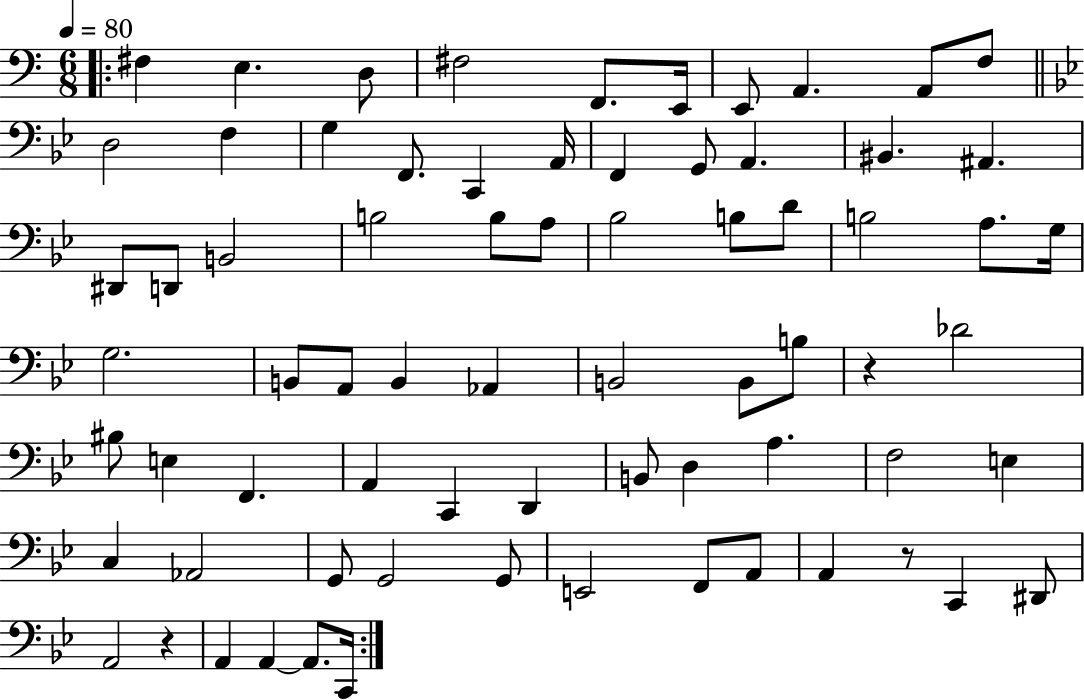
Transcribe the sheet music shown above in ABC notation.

X:1
T:
M:6/8
L:1/8
Q:1/4=80
K:C clef=bass
|: ^F,2 E,3 D, | ^F,4 =F,,3/2 E,,/2 | E,, A,,3 A,, F, ||
K:Bb clef=bass
D,4 F,2 | G,2 F,,3/2 C,,2 A,,/2 | F,,2 G,, A,,3 | ^B,,3 ^A,,3 |
^D,, =D,, =B,,4 | =B,4 =B, A, | B,4 =B, D | =B,4 A,3/2 G,/2 |
G,6 | =B,, A,, =B,,2 _A,,2 | =B,,4 =B,, =B, | z2 _D4 |
^B, =E,2 F,,3 | A,,2 C,,2 D,,2 | =B,, D,2 A,3 | F,4 =E,2 |
C,2 _A,,4 | G,, G,,4 G,, | =E,,4 F,, A,, | A,,2 z C,,2 ^D,, |
A,,4 z2 | A,,2 A,,2- A,,3/2 C,,/2 :|